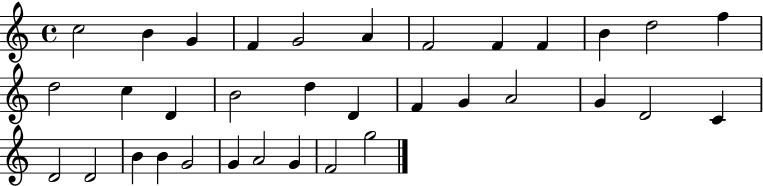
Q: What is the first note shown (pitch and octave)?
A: C5